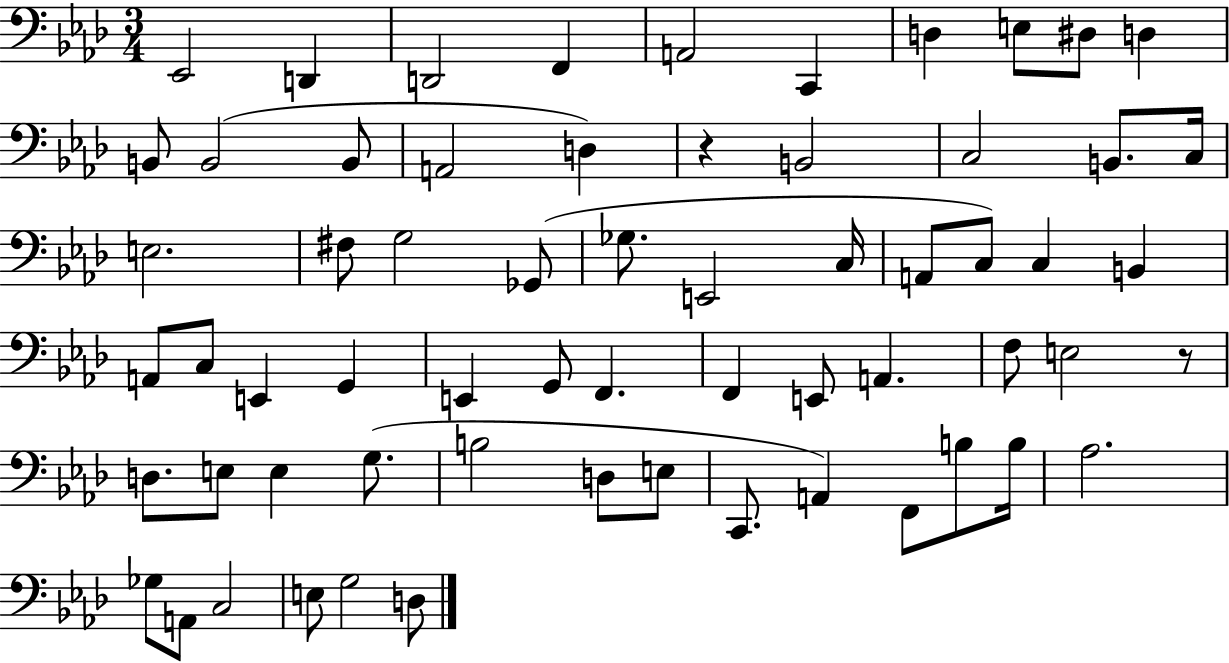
Eb2/h D2/q D2/h F2/q A2/h C2/q D3/q E3/e D#3/e D3/q B2/e B2/h B2/e A2/h D3/q R/q B2/h C3/h B2/e. C3/s E3/h. F#3/e G3/h Gb2/e Gb3/e. E2/h C3/s A2/e C3/e C3/q B2/q A2/e C3/e E2/q G2/q E2/q G2/e F2/q. F2/q E2/e A2/q. F3/e E3/h R/e D3/e. E3/e E3/q G3/e. B3/h D3/e E3/e C2/e. A2/q F2/e B3/e B3/s Ab3/h. Gb3/e A2/e C3/h E3/e G3/h D3/e